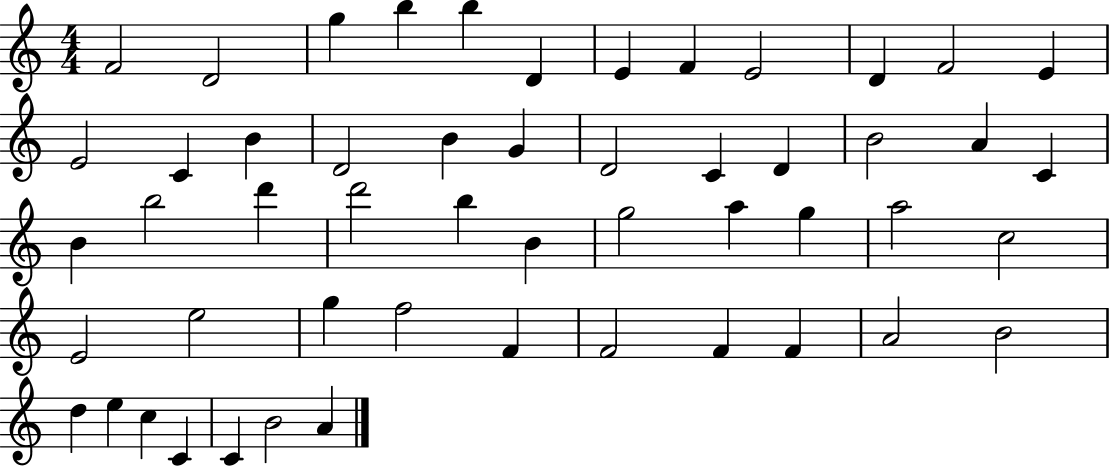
X:1
T:
M:4/4
L:1/8
K:C
F4 D4 | g2 b2 b2 D2 | E2 F2 E4 | D2 F4 E2 |
E4 C2 B2 | D4 B2 G2 | D4 C2 D2 | B4 A2 C2 |
B2 b4 d'2 | d'4 b2 B2 | g4 a2 g2 | a4 c4 |
E4 e4 | g2 f4 F2 | F4 F2 F2 | A4 B4 |
d2 e2 c2 C2 | C2 B4 A2 |]